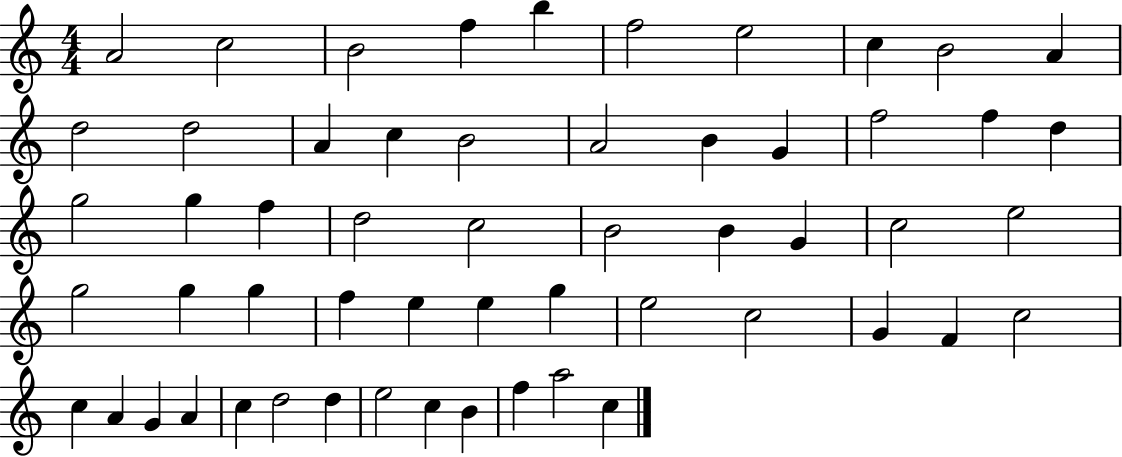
X:1
T:
M:4/4
L:1/8
K:C
A4 c4 | B4 f2 b2 | f4 e4 | c2 B4 A2 |
d4 d4 | A2 c2 B4 | A4 B2 G2 | f4 f2 d2 |
g4 g2 f2 | d4 c4 | B4 B2 G2 | c4 e4 |
g4 g2 g2 | f2 e2 e2 g2 | e4 c4 | G2 F2 c4 |
c2 A2 G2 A2 | c2 d4 d2 | e4 c2 B2 | f2 a4 c2 |]